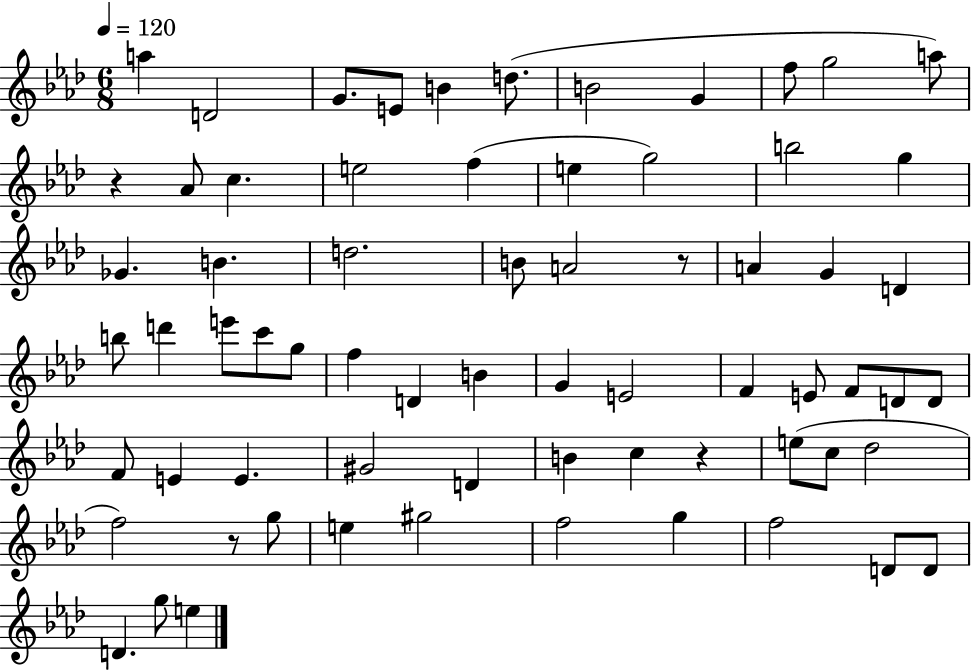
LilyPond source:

{
  \clef treble
  \numericTimeSignature
  \time 6/8
  \key aes \major
  \tempo 4 = 120
  a''4 d'2 | g'8. e'8 b'4 d''8.( | b'2 g'4 | f''8 g''2 a''8) | \break r4 aes'8 c''4. | e''2 f''4( | e''4 g''2) | b''2 g''4 | \break ges'4. b'4. | d''2. | b'8 a'2 r8 | a'4 g'4 d'4 | \break b''8 d'''4 e'''8 c'''8 g''8 | f''4 d'4 b'4 | g'4 e'2 | f'4 e'8 f'8 d'8 d'8 | \break f'8 e'4 e'4. | gis'2 d'4 | b'4 c''4 r4 | e''8( c''8 des''2 | \break f''2) r8 g''8 | e''4 gis''2 | f''2 g''4 | f''2 d'8 d'8 | \break d'4. g''8 e''4 | \bar "|."
}